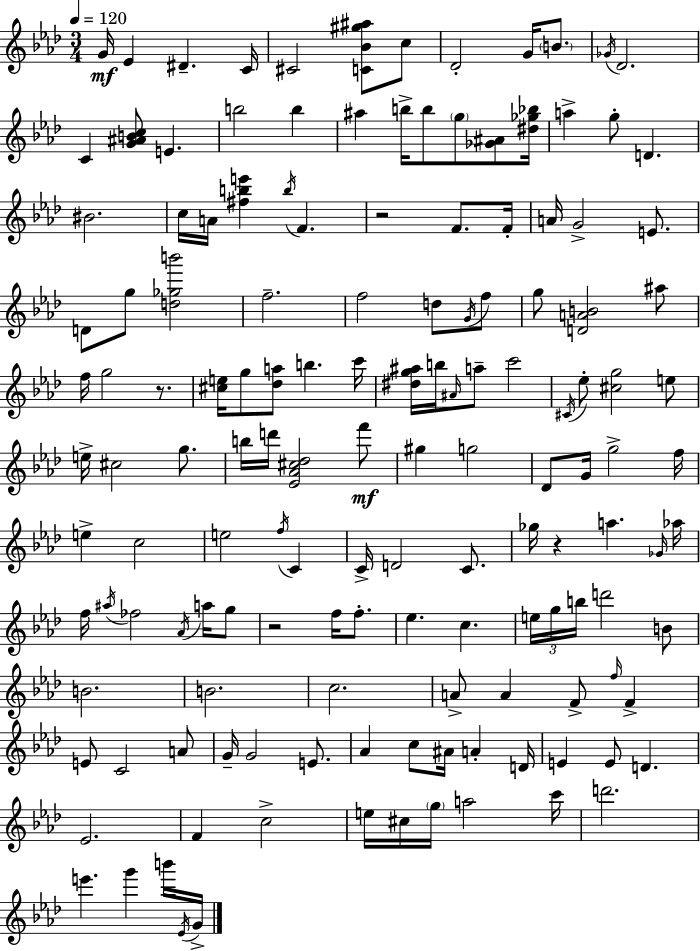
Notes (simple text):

G4/s Eb4/q D#4/q. C4/s C#4/h [C4,Bb4,G#5,A#5]/e C5/e Db4/h G4/s B4/e. {Gb4/s} Db4/h. C4/q [G4,A#4,B4,C5]/e E4/q. B5/h B5/q A#5/q B5/s B5/e G5/e [Gb4,A#4]/e [D#5,Gb5,Bb5]/s A5/q G5/e D4/q. B#4/h. C5/s A4/s [F#5,B5,E6]/q {B5/s} F4/q. R/h F4/e. F4/s A4/s G4/h E4/e. D4/e G5/e [D5,Gb5,B6]/h F5/h. F5/h D5/e {G4/s} F5/e G5/e [D4,A4,B4]/h A#5/e F5/s G5/h R/e. [C#5,E5]/s G5/e [Db5,A5]/e B5/q. C6/s [D#5,G5,A#5]/s B5/s {A#4/s} A5/e C6/h {C#4/s} Eb5/e [C#5,G5]/h E5/e E5/s C#5/h G5/e. B5/s D6/s [Eb4,Ab4,C#5,Db5]/h F6/e G#5/q G5/h Db4/e G4/s G5/h F5/s E5/q C5/h E5/h {F5/s} C4/q C4/s D4/h C4/e. Gb5/s R/q A5/q. {Gb4/s} Ab5/s F5/s {A#5/s} Fb5/h {Ab4/s} A5/s G5/e R/h F5/s F5/e. Eb5/q. C5/q. 3(E5/s G5/s B5/s) D6/h B4/e B4/h. B4/h. C5/h. A4/e A4/q F4/e {F5/s} F4/q E4/e C4/h A4/e G4/s G4/h E4/e. Ab4/q C5/e A#4/s A4/q D4/s E4/q E4/e D4/q. Eb4/h. F4/q C5/h E5/s C#5/s G5/s A5/h C6/s D6/h. E6/q. G6/q B6/s {Eb4/s} G4/s